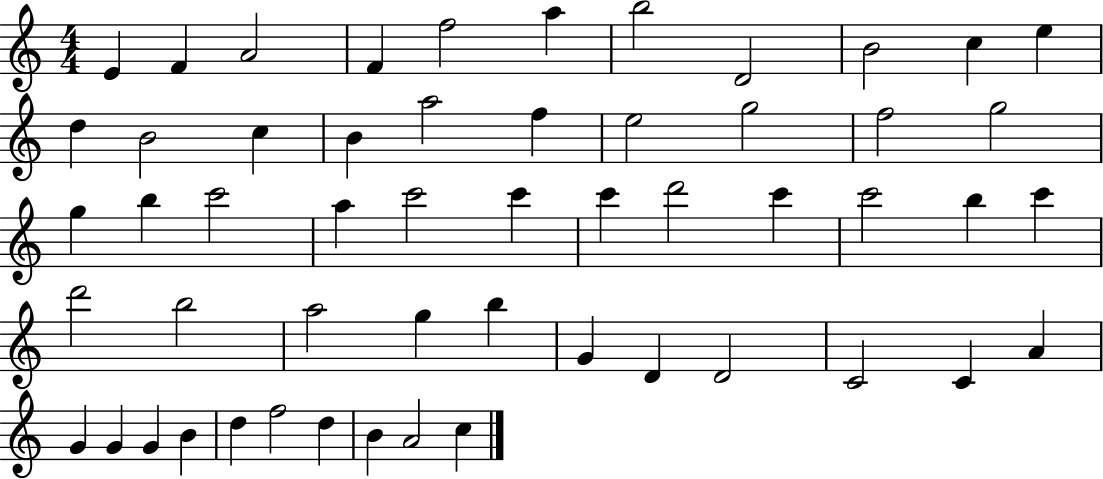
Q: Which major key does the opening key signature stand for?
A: C major